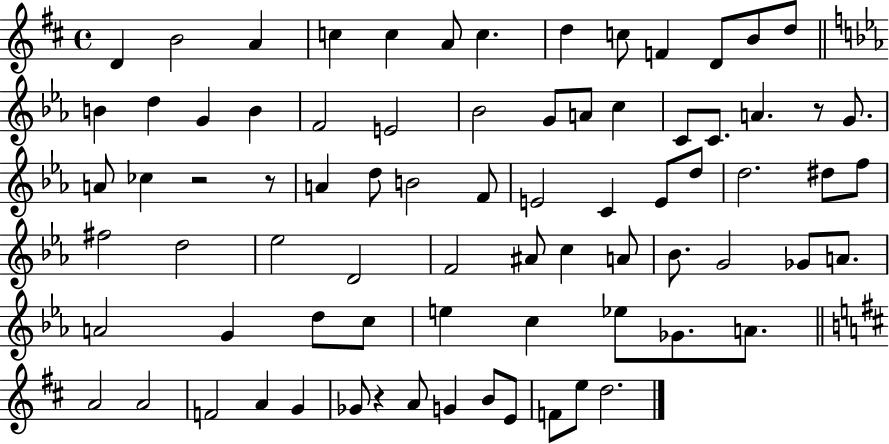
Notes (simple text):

D4/q B4/h A4/q C5/q C5/q A4/e C5/q. D5/q C5/e F4/q D4/e B4/e D5/e B4/q D5/q G4/q B4/q F4/h E4/h Bb4/h G4/e A4/e C5/q C4/e C4/e. A4/q. R/e G4/e. A4/e Cb5/q R/h R/e A4/q D5/e B4/h F4/e E4/h C4/q E4/e D5/e D5/h. D#5/e F5/e F#5/h D5/h Eb5/h D4/h F4/h A#4/e C5/q A4/e Bb4/e. G4/h Gb4/e A4/e. A4/h G4/q D5/e C5/e E5/q C5/q Eb5/e Gb4/e. A4/e. A4/h A4/h F4/h A4/q G4/q Gb4/e R/q A4/e G4/q B4/e E4/e F4/e E5/e D5/h.